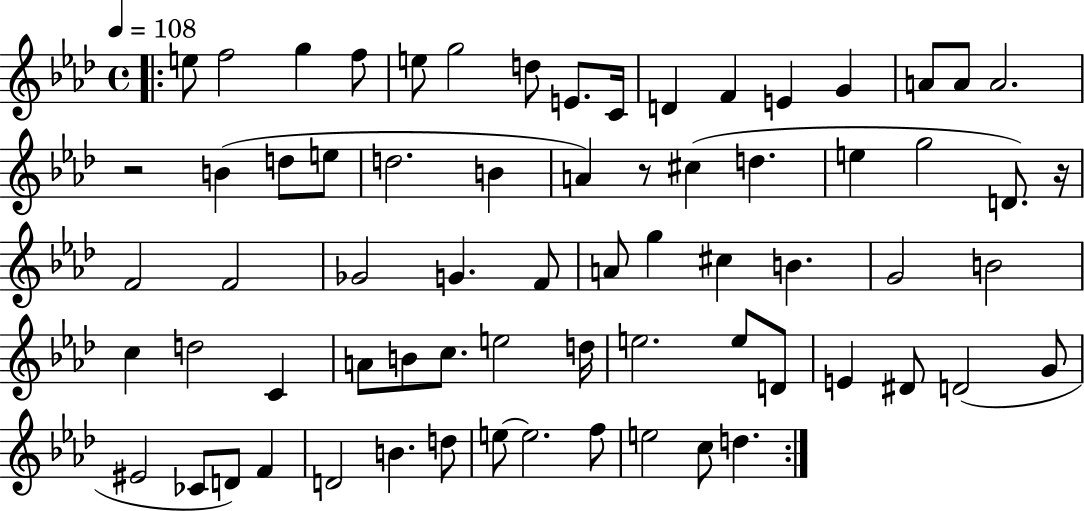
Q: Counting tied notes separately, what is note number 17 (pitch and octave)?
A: B4